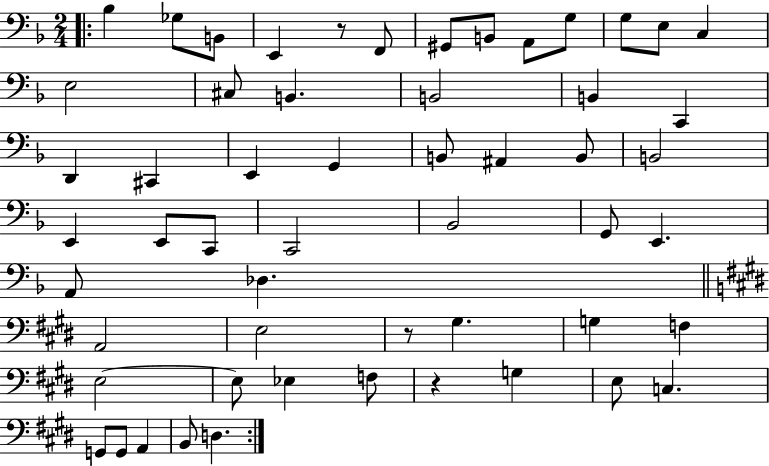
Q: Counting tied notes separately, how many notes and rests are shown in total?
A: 55